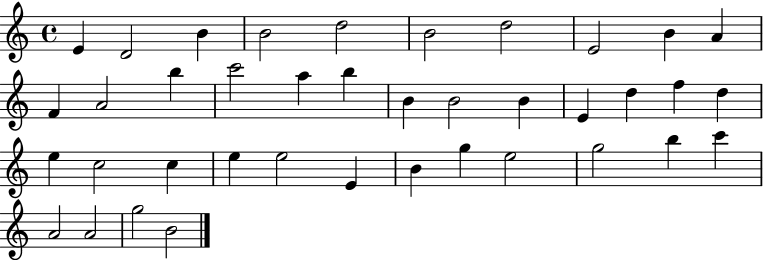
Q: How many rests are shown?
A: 0